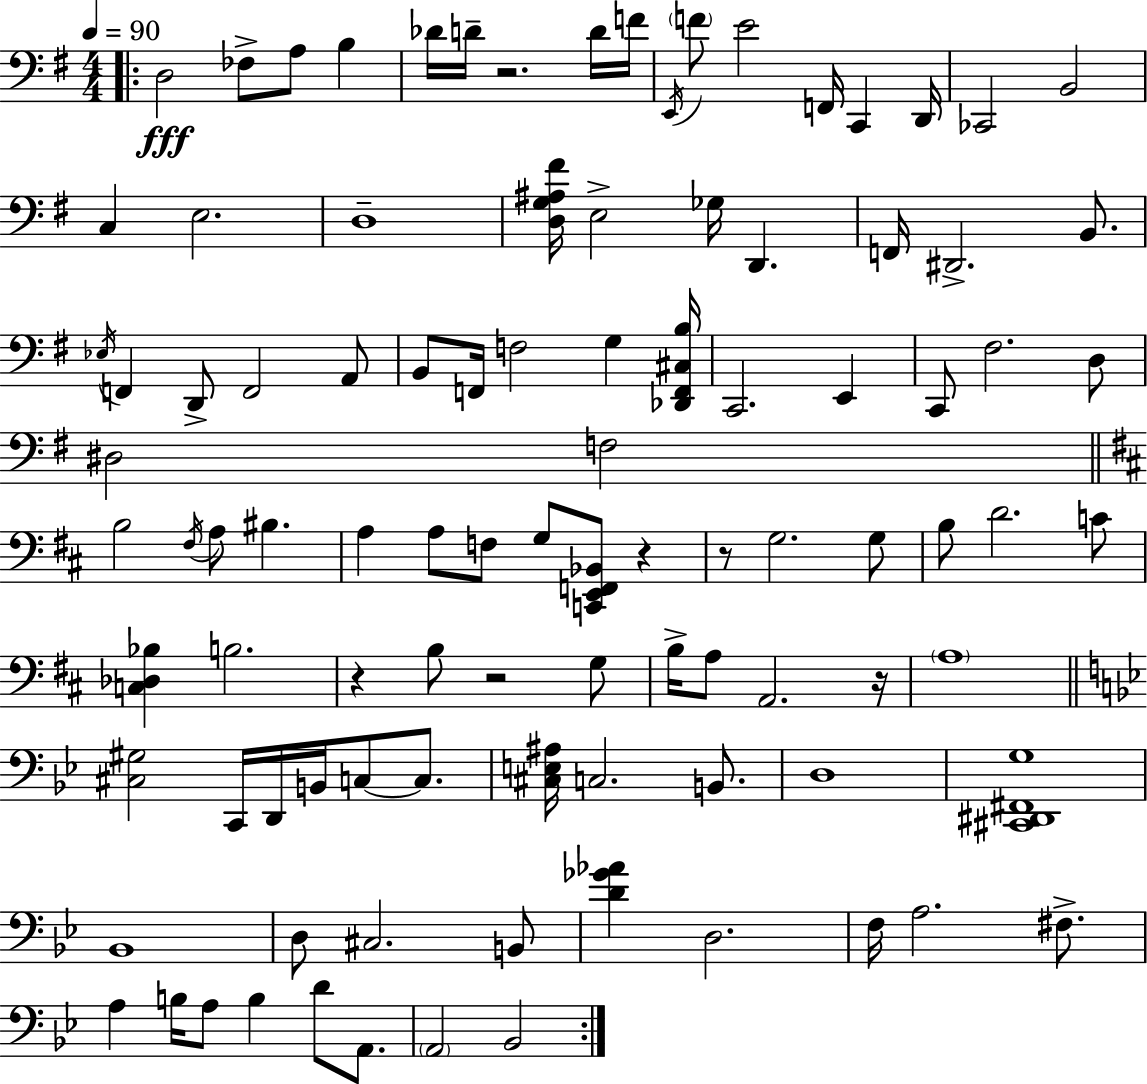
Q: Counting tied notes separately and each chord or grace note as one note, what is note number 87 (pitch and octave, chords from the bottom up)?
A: B3